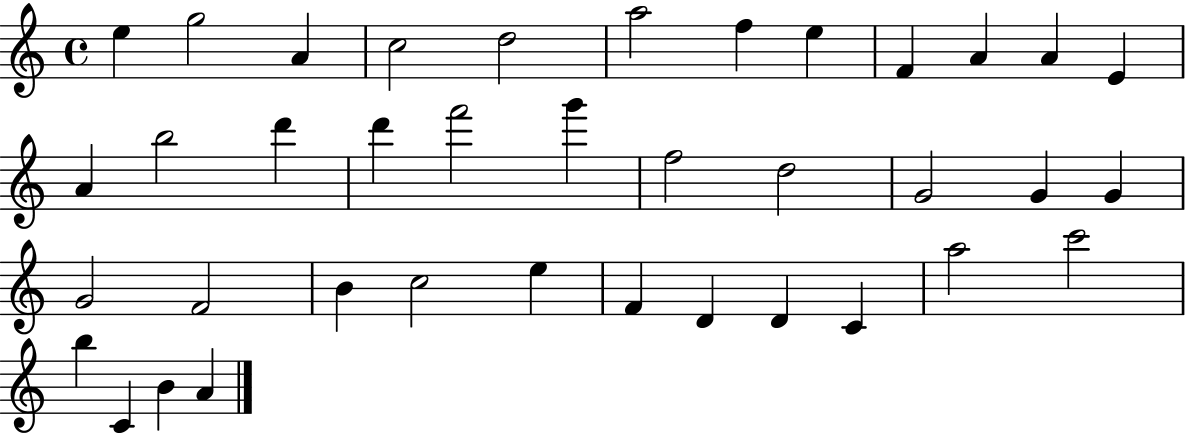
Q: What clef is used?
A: treble